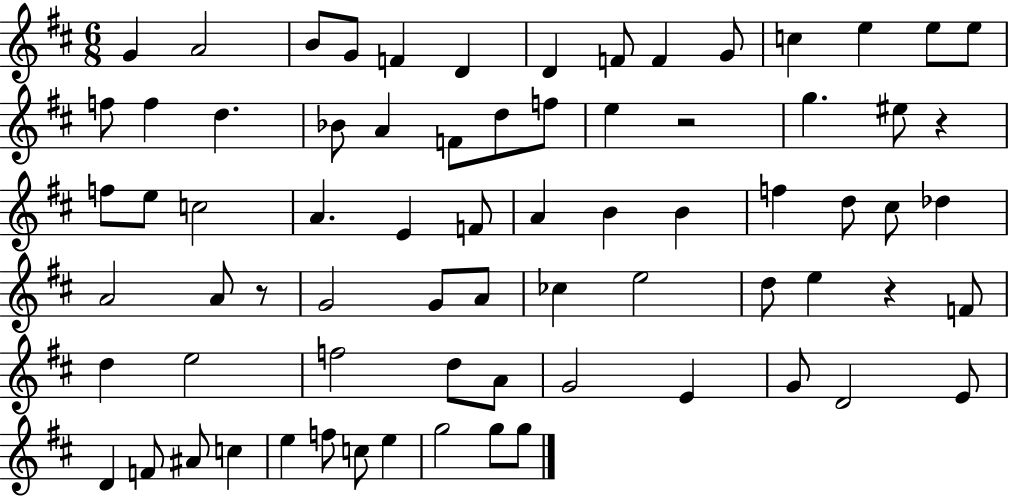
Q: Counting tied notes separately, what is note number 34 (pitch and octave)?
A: B4